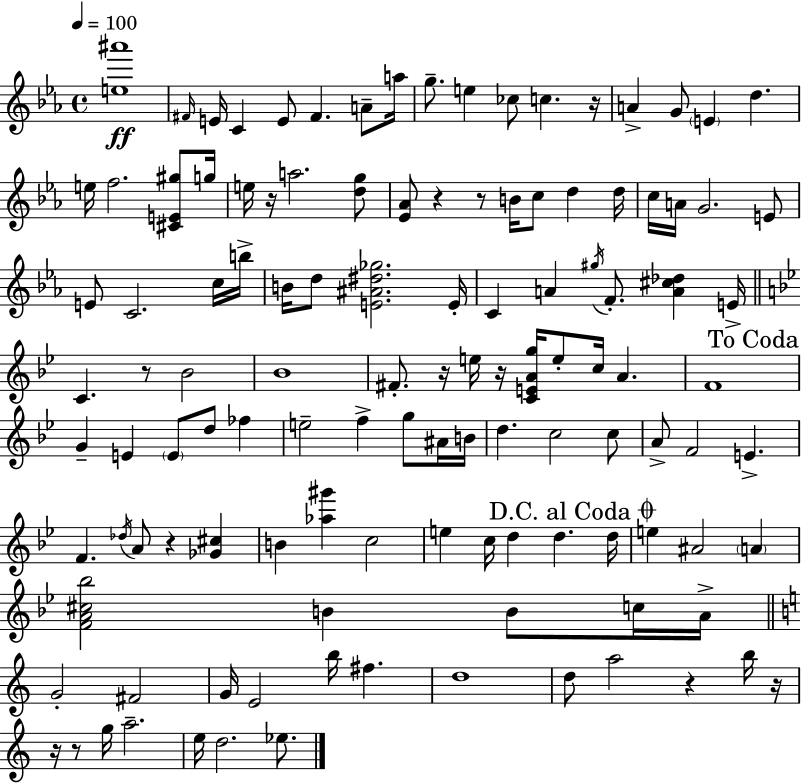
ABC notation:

X:1
T:
M:C
L:1/8
Q:1/4=100
K:Eb
!ff![=e^a']8 | {^F/2} =E/2 C2 =E ^F3 !tenuto!=A =a/2 | !tenuto!g3/2 =e2 _c =c3 z/2 | !accent!=A2 G =E2 d3 |
=e/2 f6 [^C=E^g] =g/2 | =e/2 z/2 =a6 [dg] | [EA] z2 z =B/2 c d2 d/2 | c/2 =A/2 G6 =E |
=E C6 c/2 !accent!=b/2 | =B/2 d [=E^A^d_g]6 .=E/2 | C2 =A2 {/^g/2} .F3/2 [=A^c_d]2 !accent!=E/2 ||
K:Bb
C3 z B4 | B8 | .^F3/2 z/2 =e/2 z/2 [C=EAg]/2 .=e c/2 A3 | F8 "^To Coda"|
!tenuto!G2 =E2 =E d _f2 | !tenuto!=e4 !accent!f2 g ^A/2 =B/2 | d3 c4 c | !accent!A F4 !accent!=E3 |
F3 {/_d/2} A z2 [_G^c]2 | =B2 [_a^g']2 c4 | =e2 c/2 d2 d3 d/2 "^D.C. al Coda"| !coda!=e2 ^A4 =A2 |
[FA^cb]4 =B2 =B =c/2 !accent!A/2 ||
K:C
.G4 ^F4 | G/2 E4 b/2 ^f3 | d8 | d a4 z2 b/2 z/2 |
z/2 z g/2 !tenuto!a6 | e/2 d6 _e3/2 |]